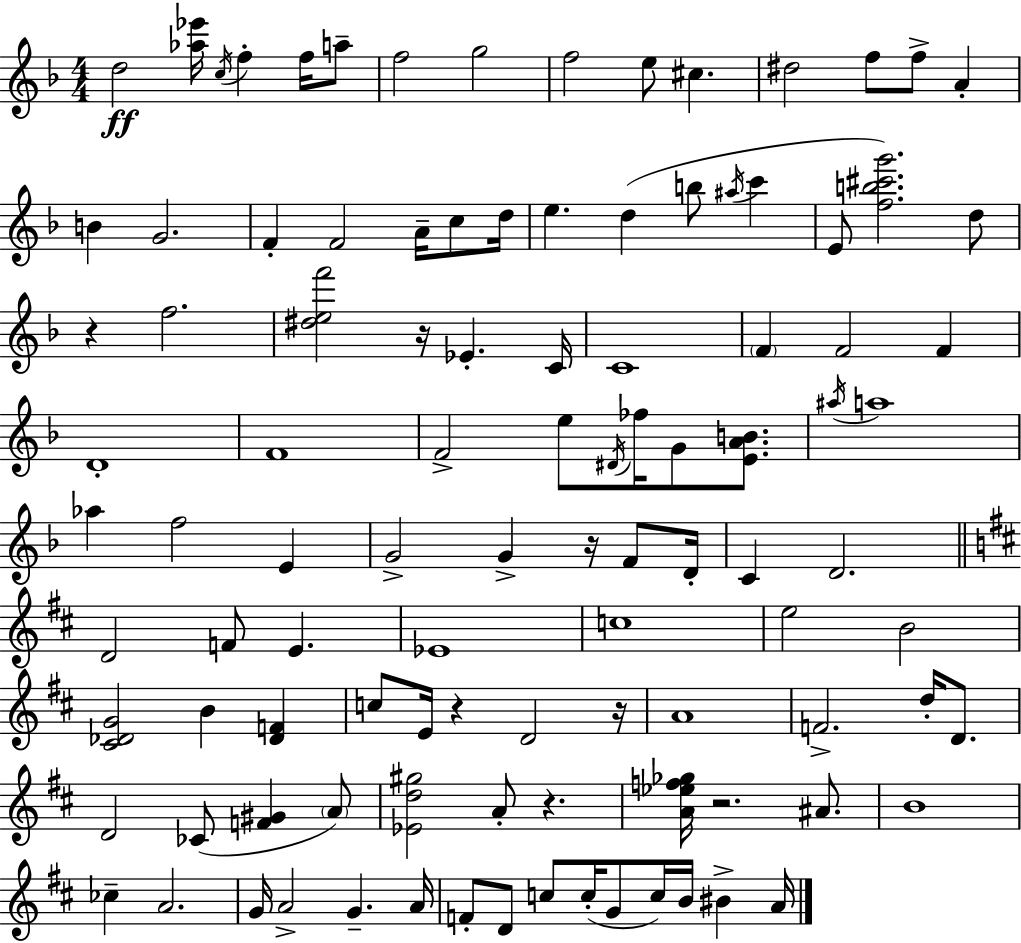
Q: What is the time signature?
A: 4/4